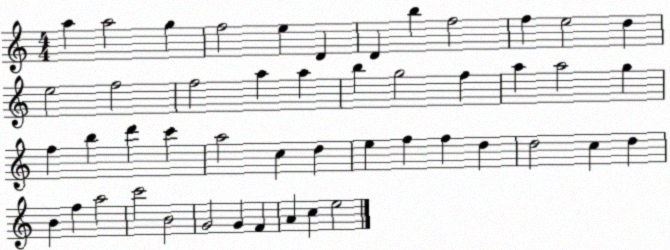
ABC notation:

X:1
T:
M:4/4
L:1/8
K:C
a2 a4 g2 | f4 e2 D2 | D2 b2 f4 | f2 e4 d2 |
e4 f4 | f4 a2 a2 | b2 g4 f2 | a2 a4 g2 |
f2 b2 d'2 c'2 | a4 c2 d2 | e2 f2 f2 d2 | d4 c2 d2 |
B2 f2 a4 | c'4 B4 | G4 G2 F2 | A2 c2 e4 |]